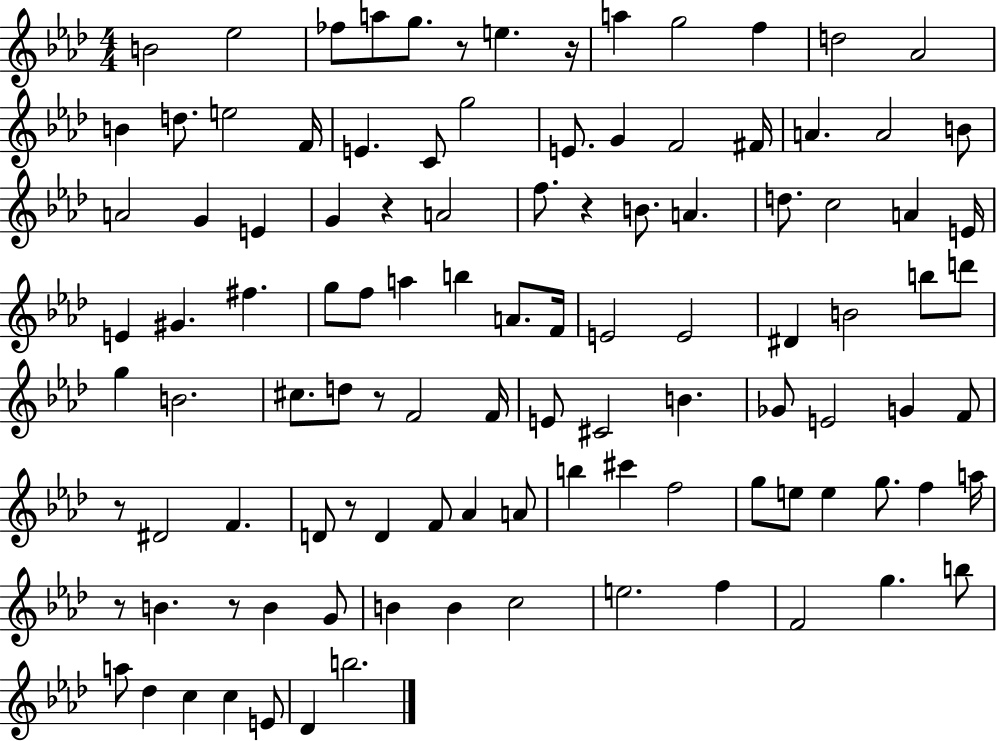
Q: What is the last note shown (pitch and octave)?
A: B5